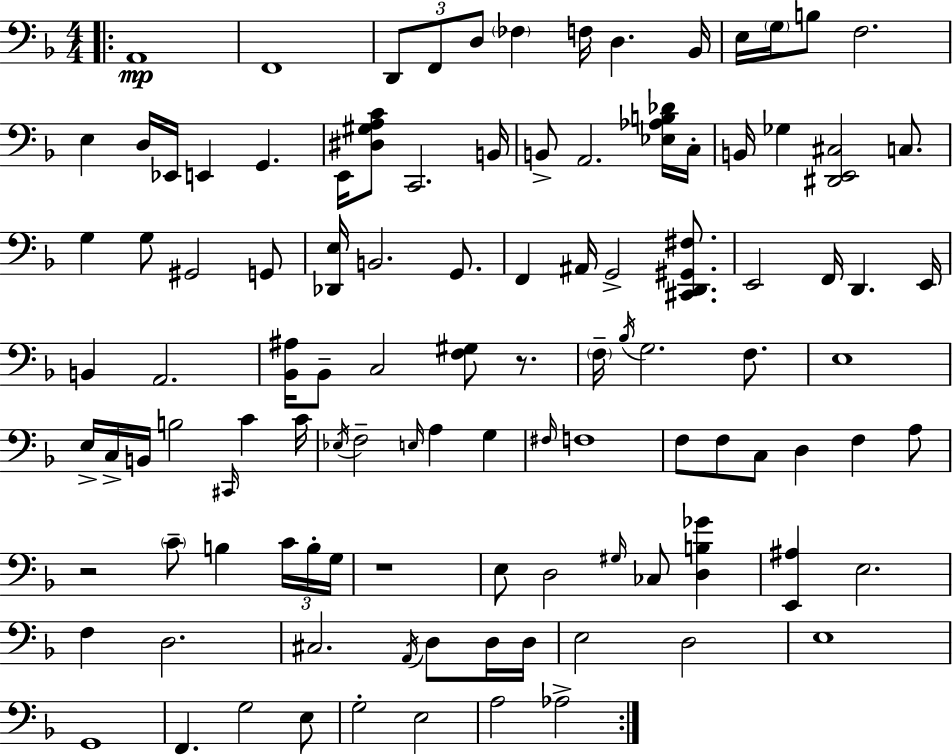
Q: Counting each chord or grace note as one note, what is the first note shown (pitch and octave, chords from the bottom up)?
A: A2